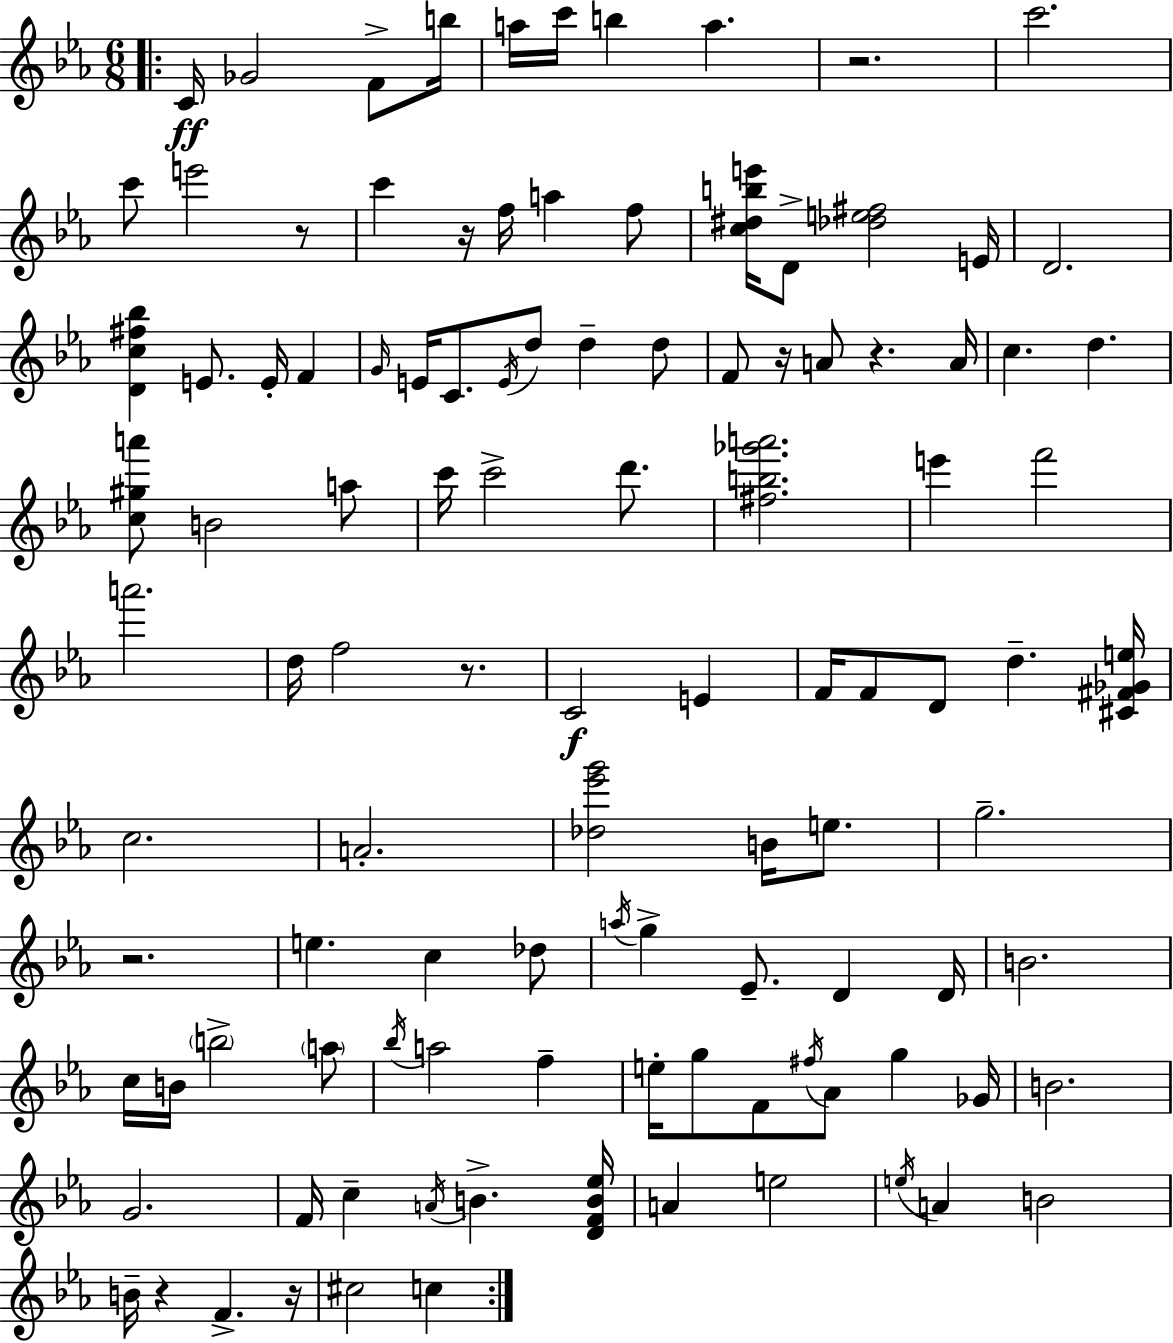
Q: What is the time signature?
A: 6/8